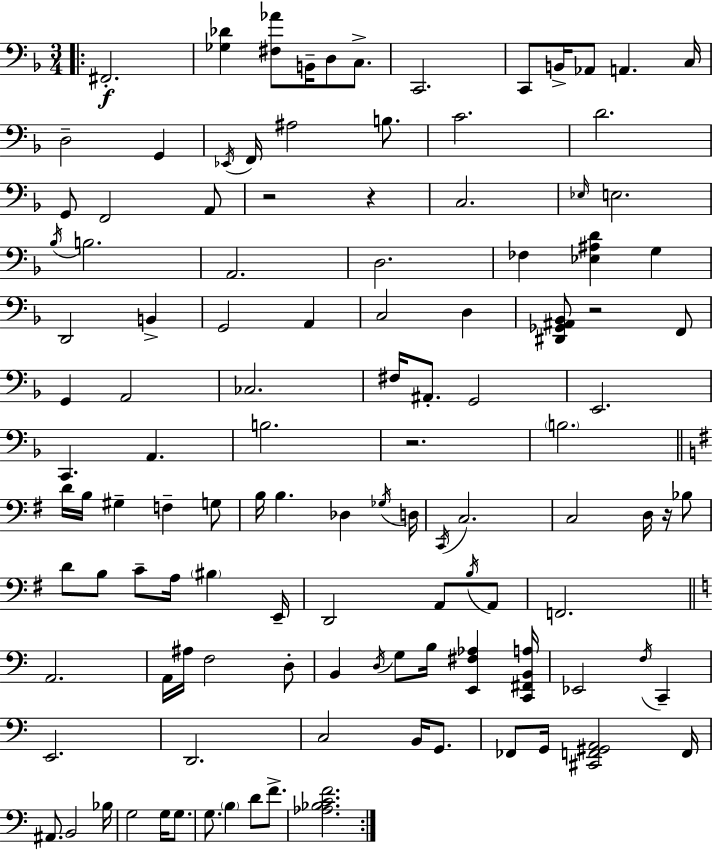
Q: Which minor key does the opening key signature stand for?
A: D minor